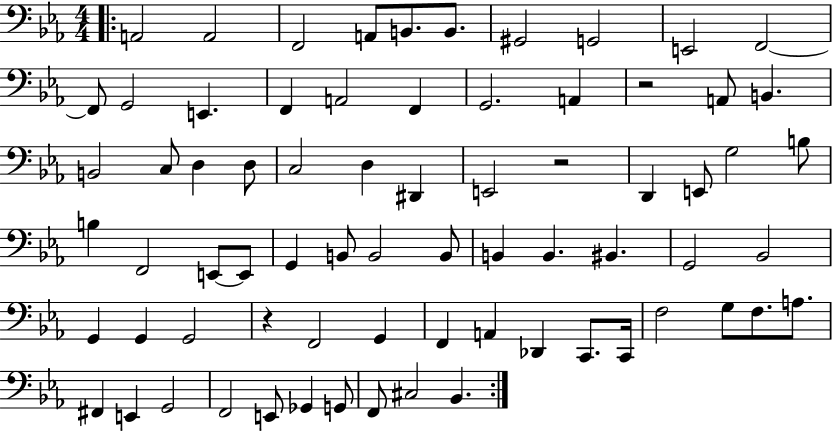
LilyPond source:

{
  \clef bass
  \numericTimeSignature
  \time 4/4
  \key ees \major
  \repeat volta 2 { \bar ".|:" a,2 a,2 | f,2 a,8 b,8. b,8. | gis,2 g,2 | e,2 f,2~ | \break f,8 g,2 e,4. | f,4 a,2 f,4 | g,2. a,4 | r2 a,8 b,4. | \break b,2 c8 d4 d8 | c2 d4 dis,4 | e,2 r2 | d,4 e,8 g2 b8 | \break b4 f,2 e,8~ e,8 | g,4 b,8 b,2 b,8 | b,4 b,4. bis,4. | g,2 bes,2 | \break g,4 g,4 g,2 | r4 f,2 g,4 | f,4 a,4 des,4 c,8. c,16 | f2 g8 f8. a8. | \break fis,4 e,4 g,2 | f,2 e,8 ges,4 g,8 | f,8 cis2 bes,4. | }
}